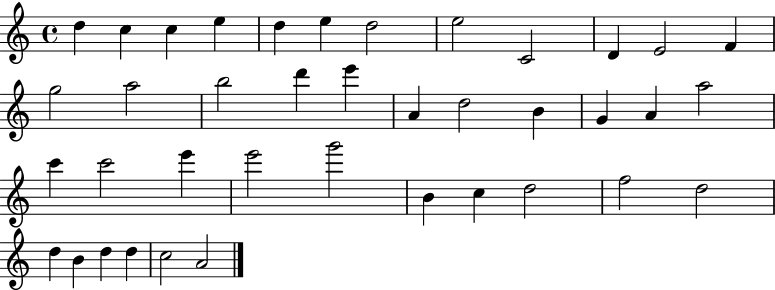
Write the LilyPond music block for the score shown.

{
  \clef treble
  \time 4/4
  \defaultTimeSignature
  \key c \major
  d''4 c''4 c''4 e''4 | d''4 e''4 d''2 | e''2 c'2 | d'4 e'2 f'4 | \break g''2 a''2 | b''2 d'''4 e'''4 | a'4 d''2 b'4 | g'4 a'4 a''2 | \break c'''4 c'''2 e'''4 | e'''2 g'''2 | b'4 c''4 d''2 | f''2 d''2 | \break d''4 b'4 d''4 d''4 | c''2 a'2 | \bar "|."
}